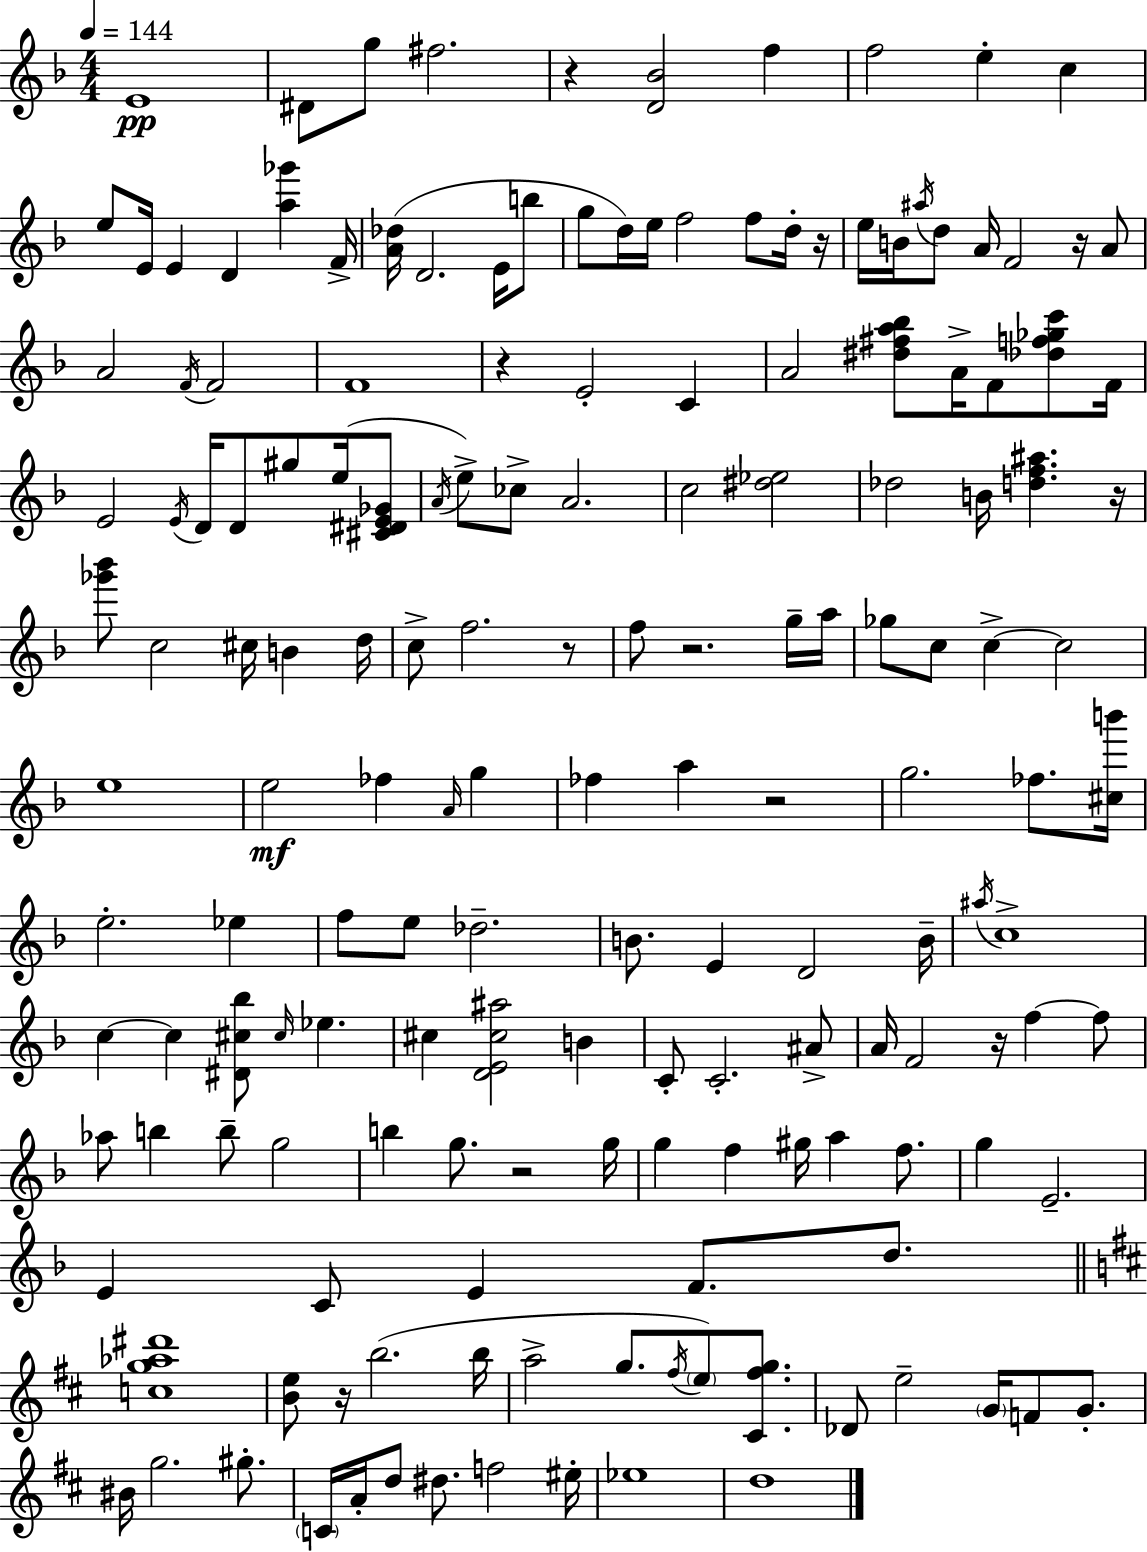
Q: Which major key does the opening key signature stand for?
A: F major